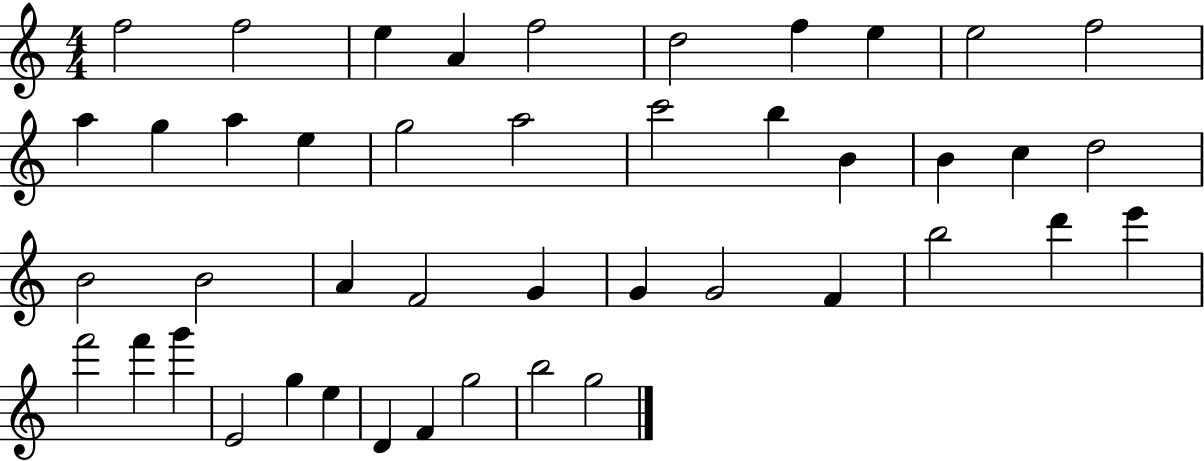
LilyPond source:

{
  \clef treble
  \numericTimeSignature
  \time 4/4
  \key c \major
  f''2 f''2 | e''4 a'4 f''2 | d''2 f''4 e''4 | e''2 f''2 | \break a''4 g''4 a''4 e''4 | g''2 a''2 | c'''2 b''4 b'4 | b'4 c''4 d''2 | \break b'2 b'2 | a'4 f'2 g'4 | g'4 g'2 f'4 | b''2 d'''4 e'''4 | \break f'''2 f'''4 g'''4 | e'2 g''4 e''4 | d'4 f'4 g''2 | b''2 g''2 | \break \bar "|."
}